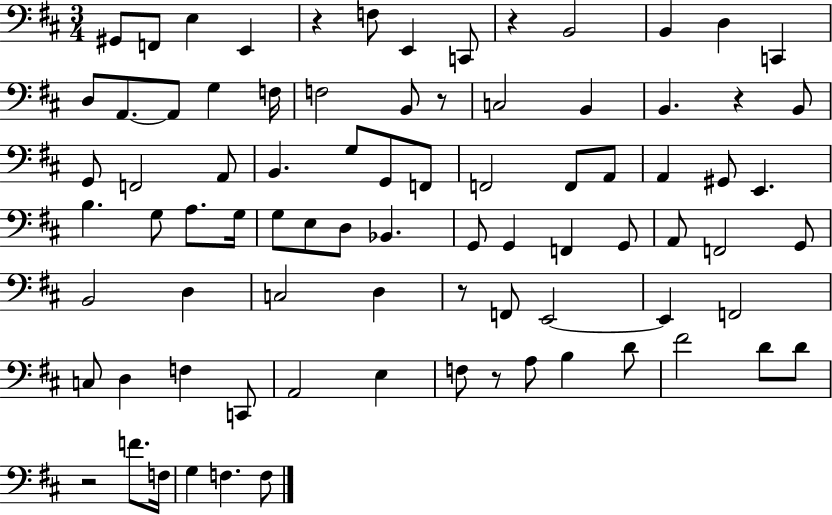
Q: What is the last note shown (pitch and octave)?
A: F3